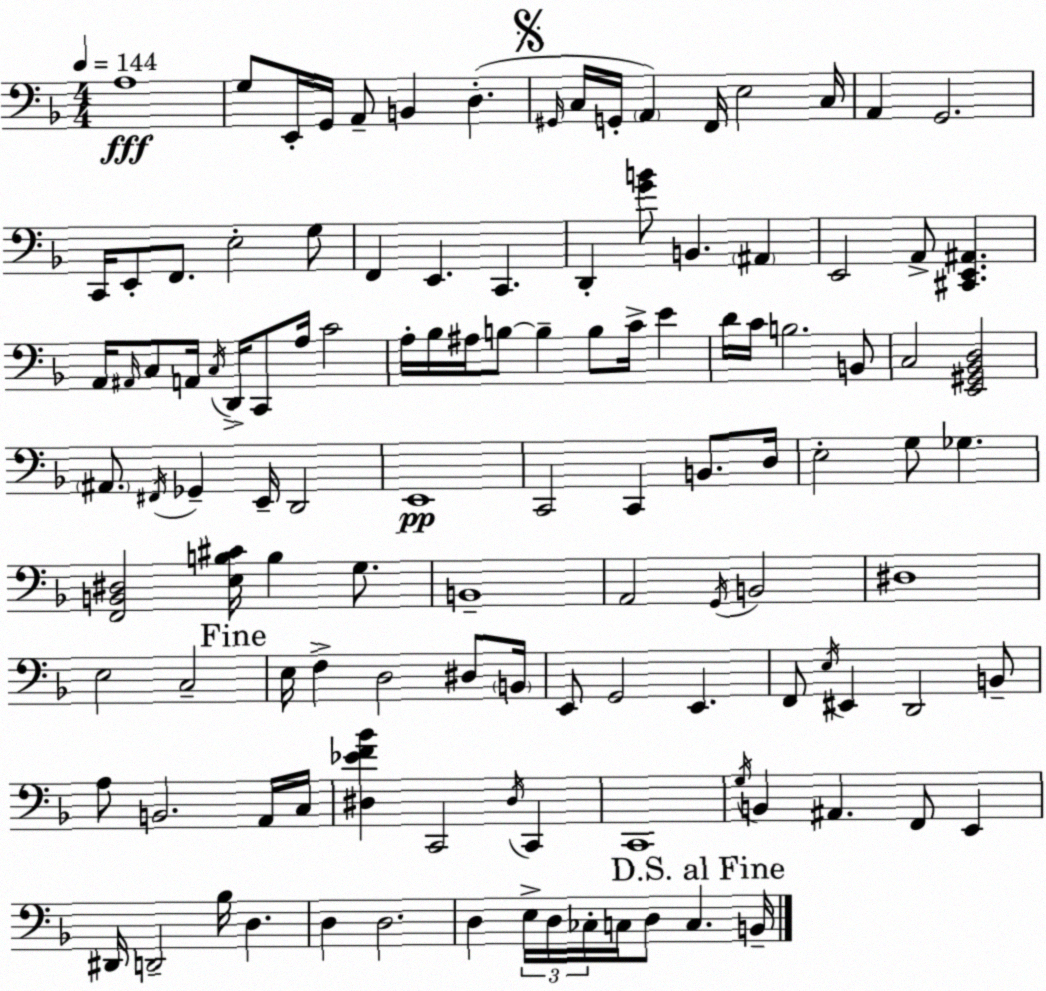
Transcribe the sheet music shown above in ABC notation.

X:1
T:
M:4/4
L:1/8
Q:1/4=144
K:Dm clef=bass
!fff!A,8 | G, .E,,/2 G,,/2 !tenuto!A,, =B,,2 (.D,3 !segno!| {^G,,/2} C,/2 .=G,,/2 A,,2) F,,/2 E,4 C,/2 | A,,2 G,,6 |
C,,/2 .E,, F,,3/2 .E,4 G, | F,,2 E,,3 C,,3 | .D,,2 [G=B] =B,,3 ^A,,2 | E,,4 !accent!A,, [^C,,E,,^A,,]3 |
A,,/2 {^A,,/2} C, =A,,/2 {/C,/2} !accent!D,,/2 C,, =A,/2 C4 | .A,/2 B,/2 ^A,/2 =B,- !tenuto!=B,2 =B, !accent!C/2 E2 | D/2 C/2 =B,6 =B,, | C,4 [E,,^G,,B,,D,]4 |
^A,,3/2 {/^F,,/2} !tenuto!_G,,2 !tenuto!E,,/2 D,,4 | !pp!E,,8 | C,,4 C,,2 =B,,3/2 D,/2 | .E,4 G, _G,3 |
[F,,=B,,^D,]4 [E,=B,^C]/2 =B,2 G,3/2 | !tenuto!=B,,8 | A,,4 {/G,,/2} =B,,4 | ^D,8 |
E,4 !tenuto!C,4 "^Fine"| E,/2 !accent!F,2 D,4 ^D, =B,,/2 | E,, G,,4 E,,3 | F,, {/E,/2} ^E,,2 D,,4 !tenuto!=B,, |
A, =B,,6 A,,/2 C,/2 | [^D,_EFB]2 C,,4 {/^D,/2} C,,2 | C,,8 | {/G,/2} =B,,2 ^A,,3 F,, E,,2 |
^D,,/2 !tenuto!=D,,4 B,/2 =D,3 | D,2 D,6 | D,2 (3!accent!E,/2 D,/2 ._C,/2 =C,/2 D, =C,3 !tenuto!=B,,/2 "^D.S. al Fine"|]